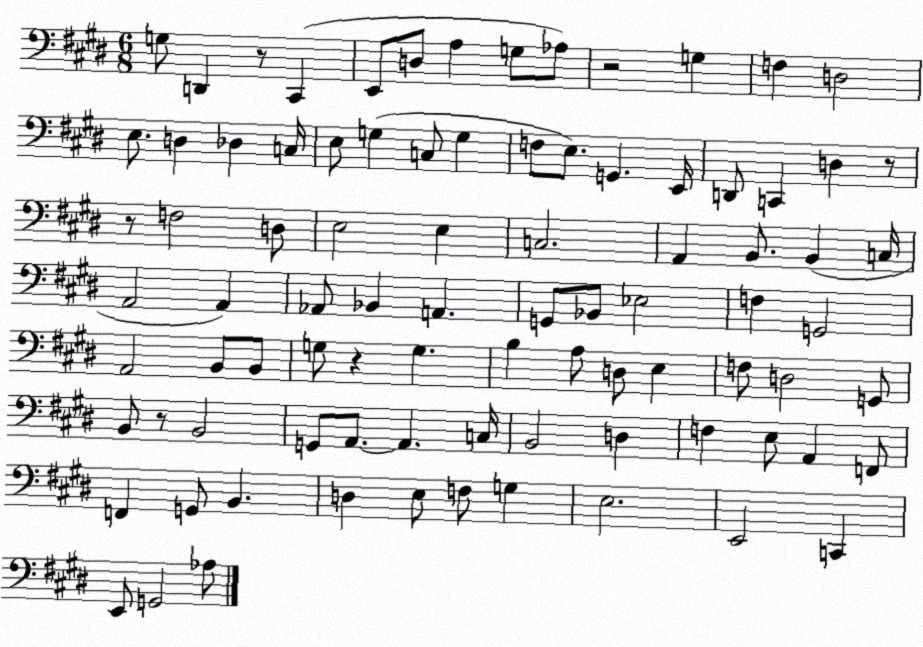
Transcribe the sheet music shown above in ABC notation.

X:1
T:
M:6/8
L:1/8
K:E clef=bass
=G, =D,,2 z (C,,2 | E,, =D, A,2 =G, _A,) | z4 =G,2 | =F,2 =D,4 |
E,3/2 =D,2 _D,2 =C,/2 | E, (=G,2 =C, =G,2 | =F, E,3/2) =G,,3 E,,/2 | =D,, =C,,2 =D,2 z |
z =F,4 =D, | E,4 E,2 | =C,6 | A,,2 B,,3/2 (B,,2 =C,/2 |
A,,4 A,,2) | _A,, _B,,2 =A,,3 | =G,, _B,, _E,4 | =F,2 =G,,4 |
A,,4 B,, B,, | =G, z2 =G,3 | B,2 A, =D, E,2 | =F, =D,4 =G,, |
B,, z B,,4 | =G,, A,,3/2- A,,3 =C,/2 | B,,4 =D,2 | =F,2 E, A,,2 =F,, |
=F,,2 =G,, B,,3 | =D,2 E, =F, =G,2 | E,6 | E,,4 =C,,2 |
E,, =G,,4 _A, |]